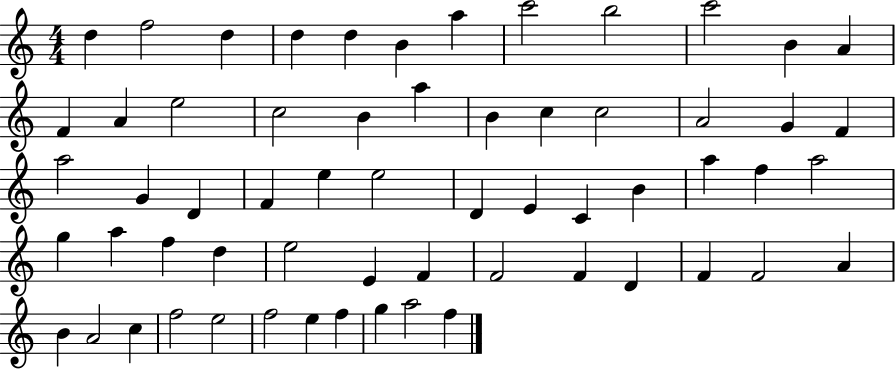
D5/q F5/h D5/q D5/q D5/q B4/q A5/q C6/h B5/h C6/h B4/q A4/q F4/q A4/q E5/h C5/h B4/q A5/q B4/q C5/q C5/h A4/h G4/q F4/q A5/h G4/q D4/q F4/q E5/q E5/h D4/q E4/q C4/q B4/q A5/q F5/q A5/h G5/q A5/q F5/q D5/q E5/h E4/q F4/q F4/h F4/q D4/q F4/q F4/h A4/q B4/q A4/h C5/q F5/h E5/h F5/h E5/q F5/q G5/q A5/h F5/q